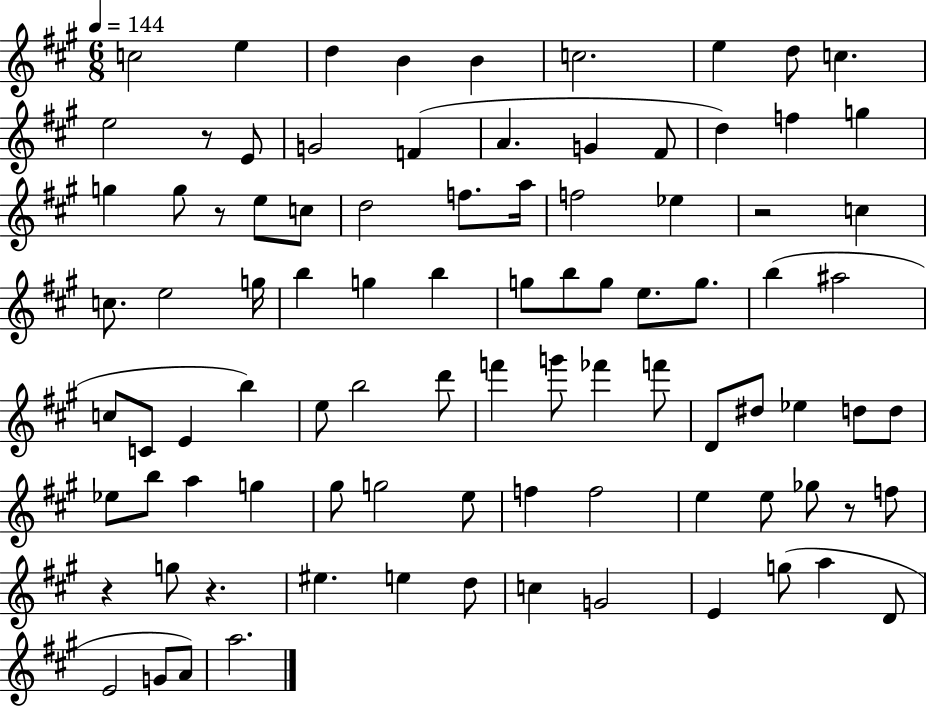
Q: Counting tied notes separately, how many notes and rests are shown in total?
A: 91